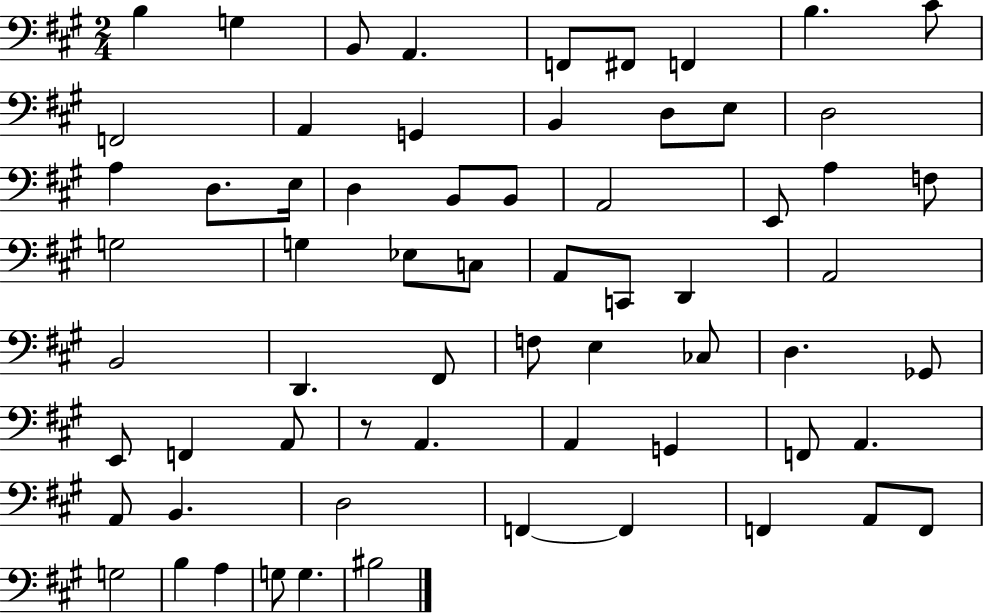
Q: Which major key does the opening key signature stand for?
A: A major